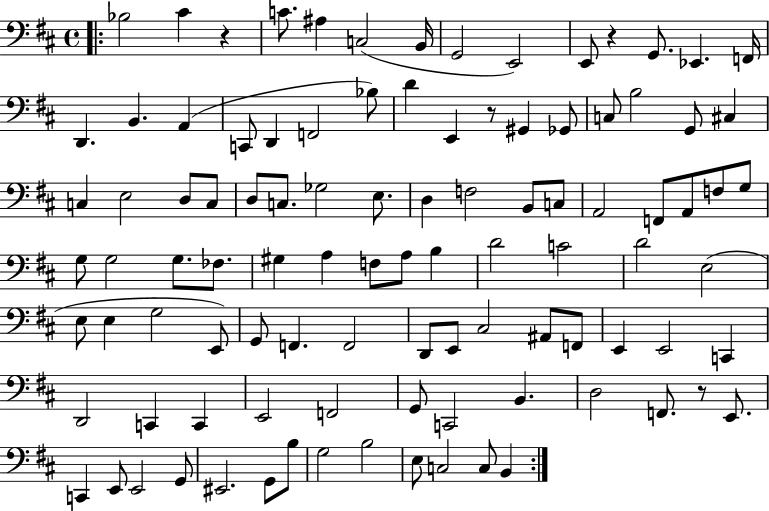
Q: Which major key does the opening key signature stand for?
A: D major